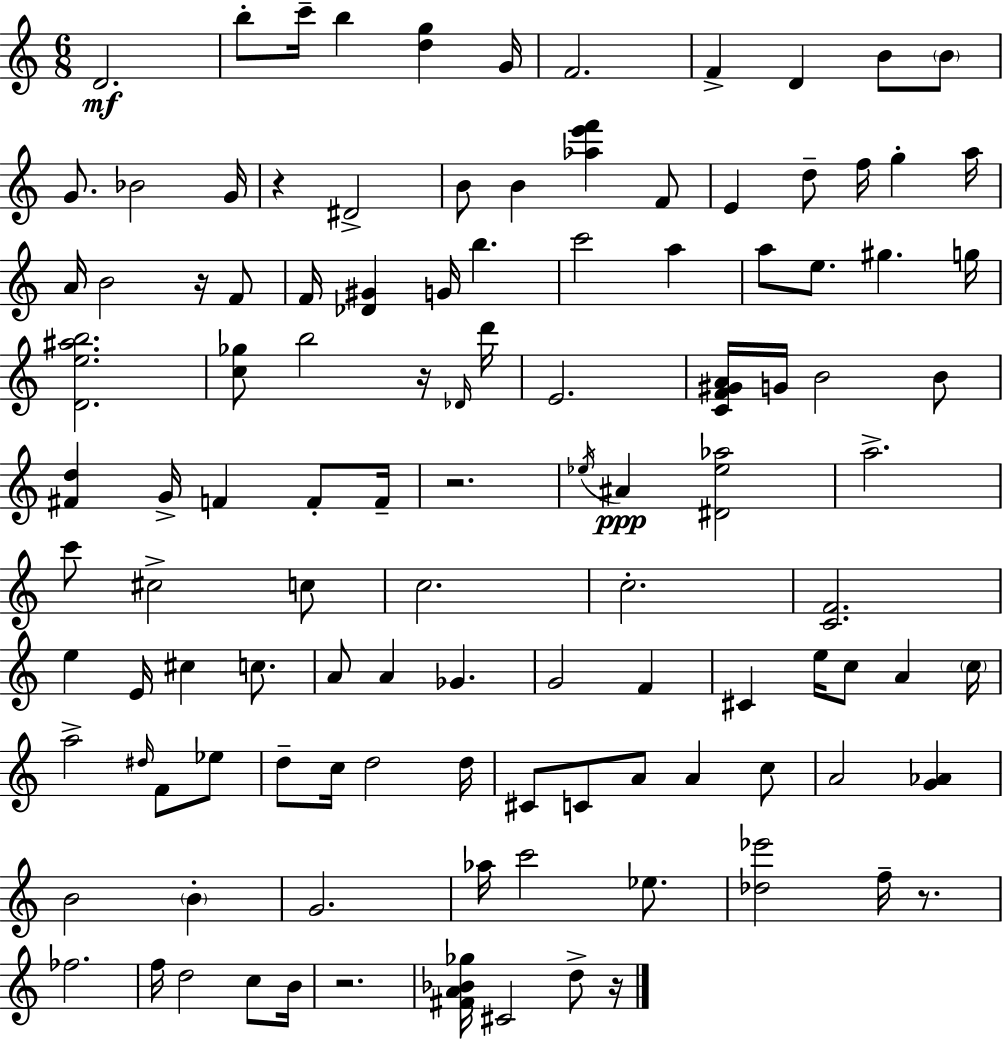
X:1
T:
M:6/8
L:1/8
K:Am
!mf!D6 | .b !tenuto!c'/2 b2 [dg]2 G/2 | F6 | !accent!F2 D2 B B |
G3/2 _B4 G/2 | z2 !accent!^D4 | B B2 [_ae'f']2 F | E2 !tenuto!d f/2 .g2 a/2 |
A/2 B4 z/2 F | F/2 [_D^G]2 =G/2 b3 | c'4 a2 | a e3/2 ^g3 =g/2 |
[De^ab]6 | [c_g] b4 z/2 {_D/2} =d'/2 | E6 | [CF^GA]/2 =G/2 B4 B |
[^Fd]2 !accent!G/2 =F2 .=F !tenuto!=F/2 | z6 | {/_e/2} !ppp!^A2 [^D_e_a]4 | !accent!a6 |
c' !accent!^c4 =c | c6 | .c6 | [CF]6 |
e2 E/2 ^c2 =c3/2 | A A2 _G3 | G4 F2 | ^C2 e/2 =c A2 =c/2 |
!accent!a4 {^d/2} F _e | !tenuto!d c/2 d4 d/2 | ^C =C A A2 =c | A4 [G_A]2 |
B4 .B2 | G6 | _a/2 c'4 _e3/2 | [_d_e']4 !tenuto!f/2 z3/2 |
_f6 | f/2 d4 c B/2 | z6 | [^FA_B_g]/2 ^C4 !accent!d z/2 |]